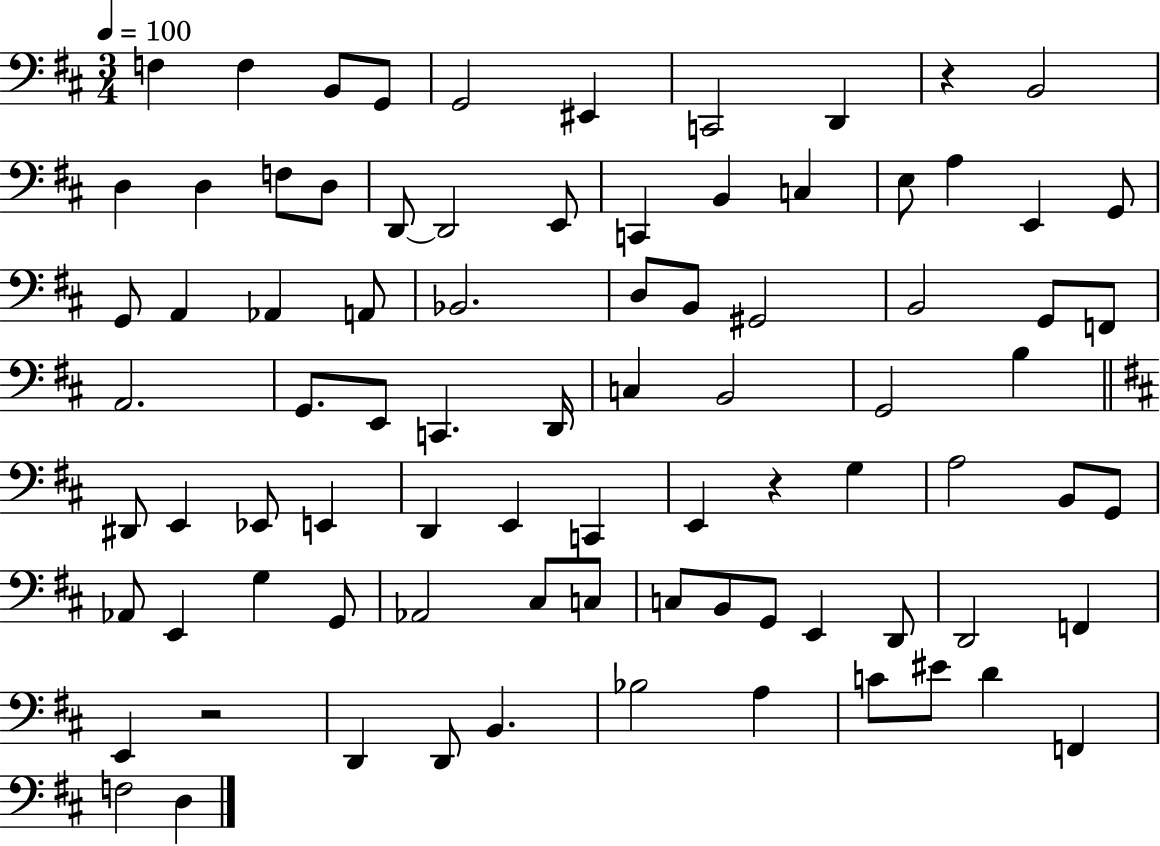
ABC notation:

X:1
T:
M:3/4
L:1/8
Q:1/4=100
K:D clef=bass
=F,2 =F,2 B,, G,, | G,,4 ^E,,2 | =C,,4 D,,2 | z2 B,,4 |
D,2 D,2 =F, D, | D,,- D,,4 E,, | =C,,2 B,,2 =C,2 | E, A,2 E,,2 G,, |
G,, A,,2 _A,,2 =A,, | _B,,6 | D, B,, ^G,,4 | B,,4 G,, =F,, |
A,,6 | G,,3/2 E,, =C,,3 D,,/2 | =C,2 B,,4 | G,,4 B,2 ||
K:D clef=bass
^D,, E,,2 _E,, =E,,2 | D,,2 E,,2 =C,,2 | E,,2 z2 G,2 | A,4 B,, G,, |
_A,, E,,2 G,2 G,, | _A,,4 C, =C, | =C, B,, G,, E,,2 D,, | D,,4 =F,,2 |
E,,2 z4 | D,,2 D,, B,,3 | _B,4 A,2 | =C ^E D2 =F,,2 |
=F,4 D,2 |]